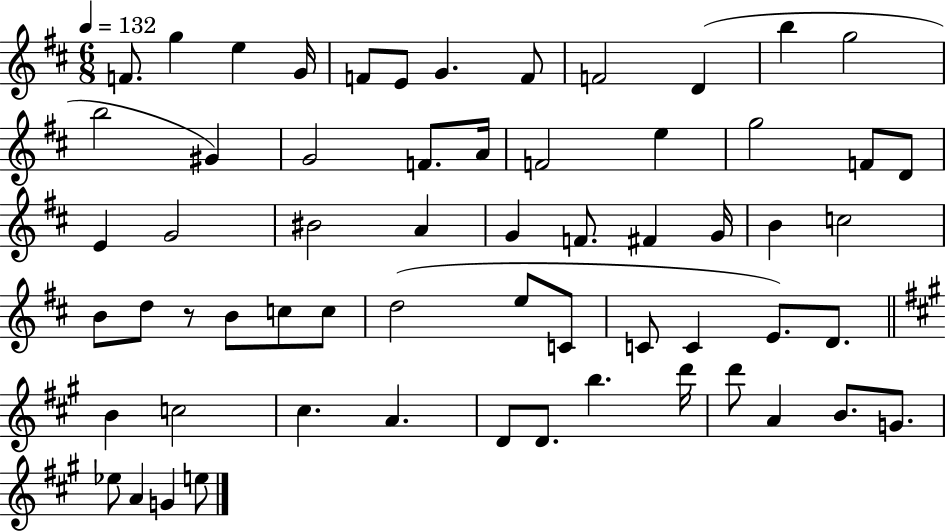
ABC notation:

X:1
T:
M:6/8
L:1/8
Q:1/4=132
K:D
=F3/2 g2 e2 G/2 | =F E G3 =F | =F4 (D2 | b2 g4 |
b4 ^G2) | G4 =F3/2 A/2 | =F4 e2 | g4 =F D |
E2 G4 | ^B4 A2 | G2 =F3/2 ^F2 G/2 | B2 =c4 |
B d z B =c =c | (d4 e =C | =C =C2 E3/2) D3/2 ||
K:A
B2 =c4 | c3 A3 | D D3/2 b3 d'/2 | d' A2 B3/2 =G3/2 |
_e A2 =G2 =e |]